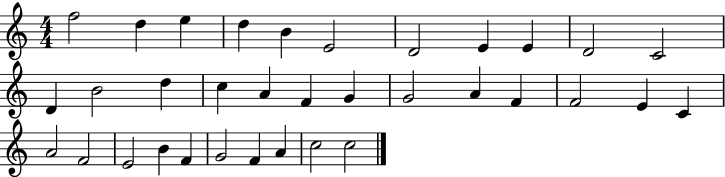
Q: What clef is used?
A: treble